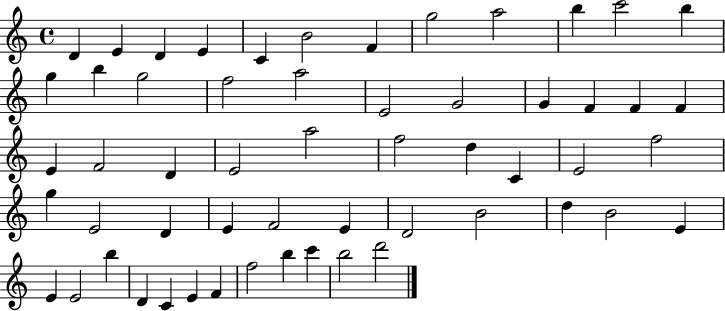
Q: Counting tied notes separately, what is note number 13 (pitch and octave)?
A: G5